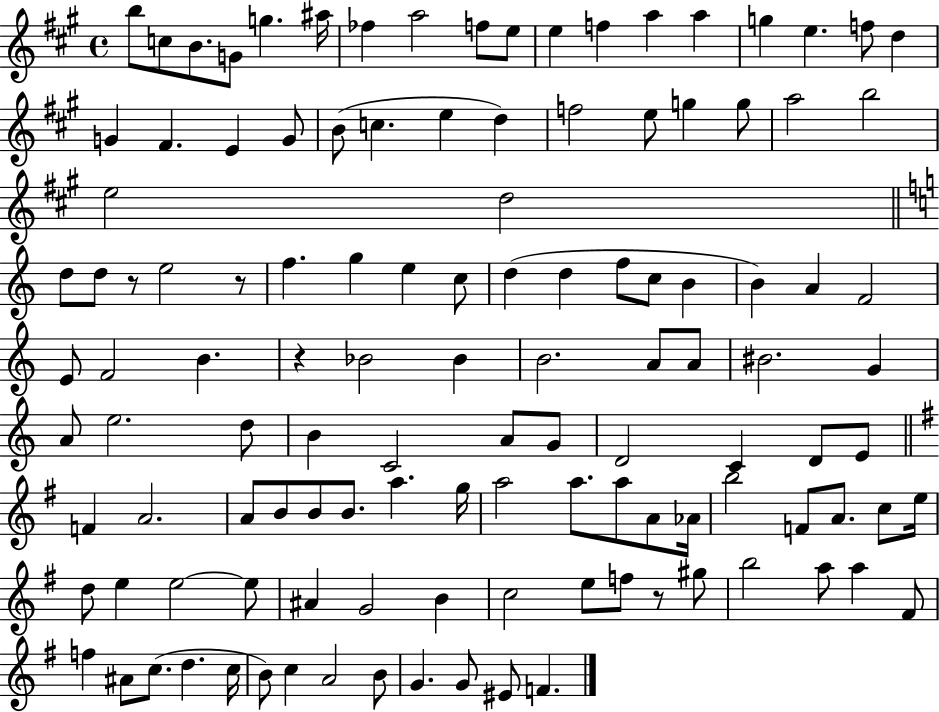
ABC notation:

X:1
T:
M:C
L:1/8
K:A
b =c B3/2 =G =g3 ^a/2 | _f2 a4 =f e | e2 =f2 a2 a2 | =g2 e3 =f d2 |
=G2 F3 E2 =G | (B =c3 e2 d2) | =f4 e =g2 =g | a4 b4 |
e4 d4 ||
K:C
d d z e4 z | f3 g2 e2 c | (d2 d2 f c B2 | B2) A2 F4 |
E F4 B3 | z2 _B4 _B2 | B6 A A | ^B6 G2 |
A e6 d | B2 C4 A G | D4 C2 D E ||
K:G
=F2 A6 | A B B B3/2 a3 g/2 | a4 a3/2 a A _A/2 | b4 =F A3/2 c e/2 |
d e2 e4- e | ^A2 G4 B2 | c4 e =f z ^g | b4 a a2 F |
=f2 ^A (c3/2 d3 c/2 | B) c2 A4 B | G3 G ^E =F3 |]